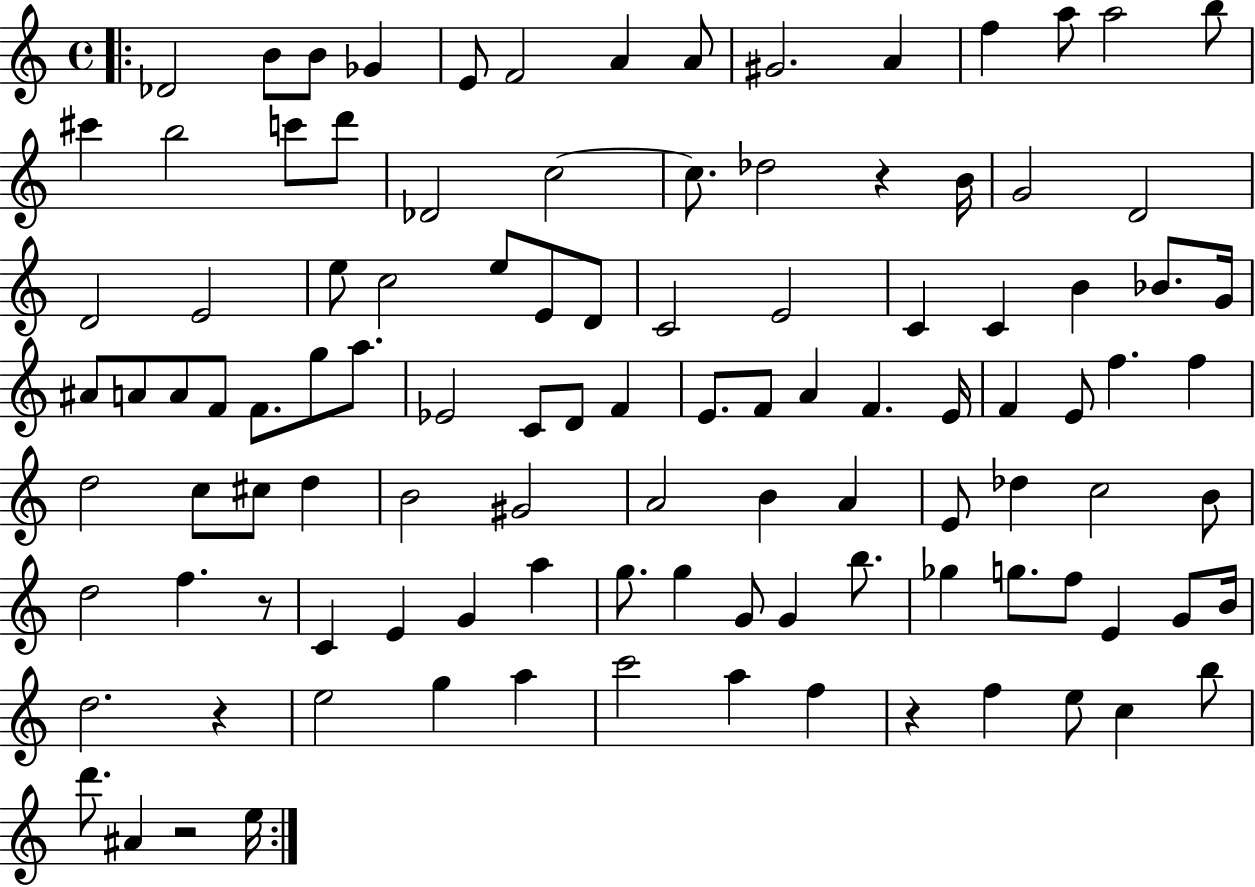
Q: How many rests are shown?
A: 5